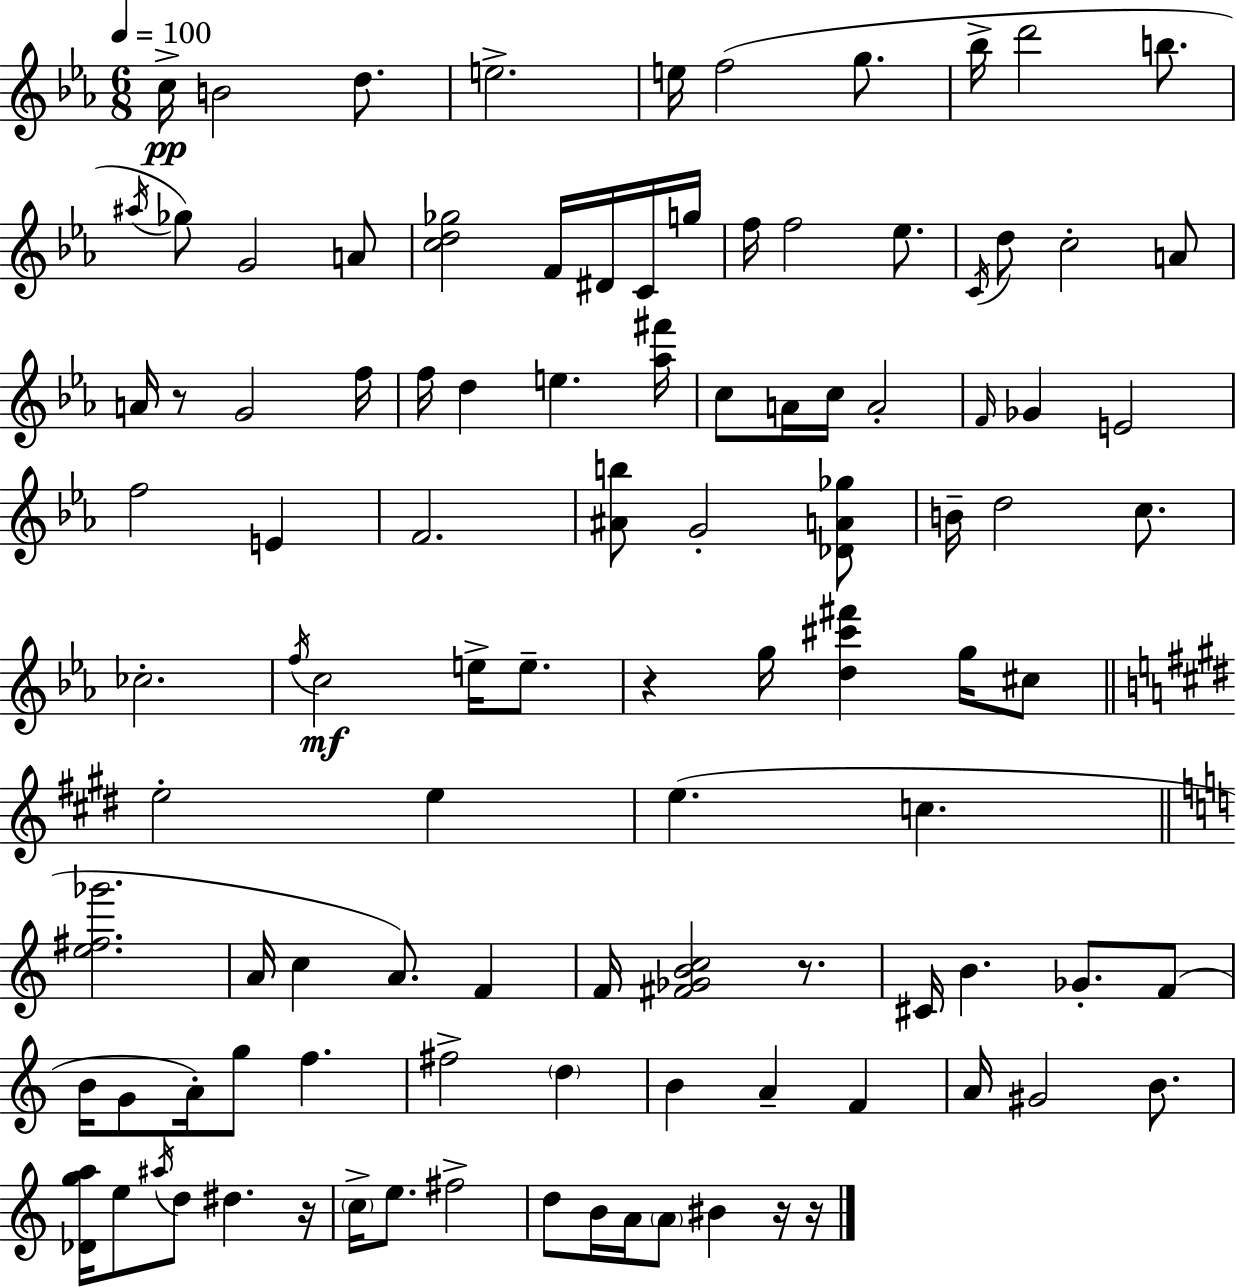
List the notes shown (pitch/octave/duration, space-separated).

C5/s B4/h D5/e. E5/h. E5/s F5/h G5/e. Bb5/s D6/h B5/e. {A#5/s} Gb5/e G4/h A4/e [C5,D5,Gb5]/h F4/s D#4/s C4/s G5/s F5/s F5/h Eb5/e. {C4/s} D5/e C5/h A4/e A4/s R/e G4/h F5/s F5/s D5/q E5/q. [Ab5,F#6]/s C5/e A4/s C5/s A4/h {F4/s} Gb4/q E4/h F5/h E4/q F4/h. [A#4,B5]/e G4/h [Db4,A4,Gb5]/e B4/s D5/h C5/e. Cb5/h. {F5/s} C5/h E5/s E5/e. R/q G5/s [D5,C#6,F#6]/q G5/s C#5/e E5/h E5/q E5/q. C5/q. [E5,F#5,Gb6]/h. A4/s C5/q A4/e. F4/q F4/s [F#4,Gb4,B4,C5]/h R/e. C#4/s B4/q. Gb4/e. F4/e B4/s G4/e A4/s G5/e F5/q. F#5/h D5/q B4/q A4/q F4/q A4/s G#4/h B4/e. [Db4,G5,A5]/s E5/e {A#5/s} D5/e D#5/q. R/s C5/s E5/e. F#5/h D5/e B4/s A4/s A4/e B#4/q R/s R/s